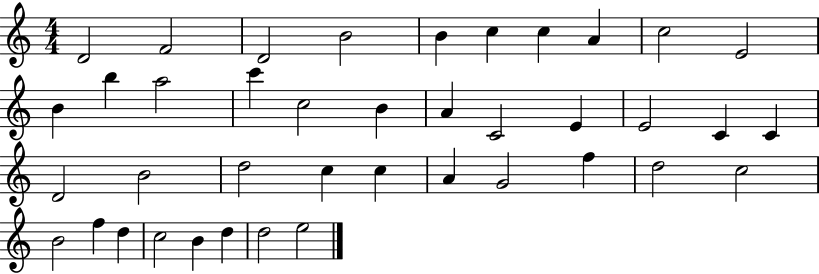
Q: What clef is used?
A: treble